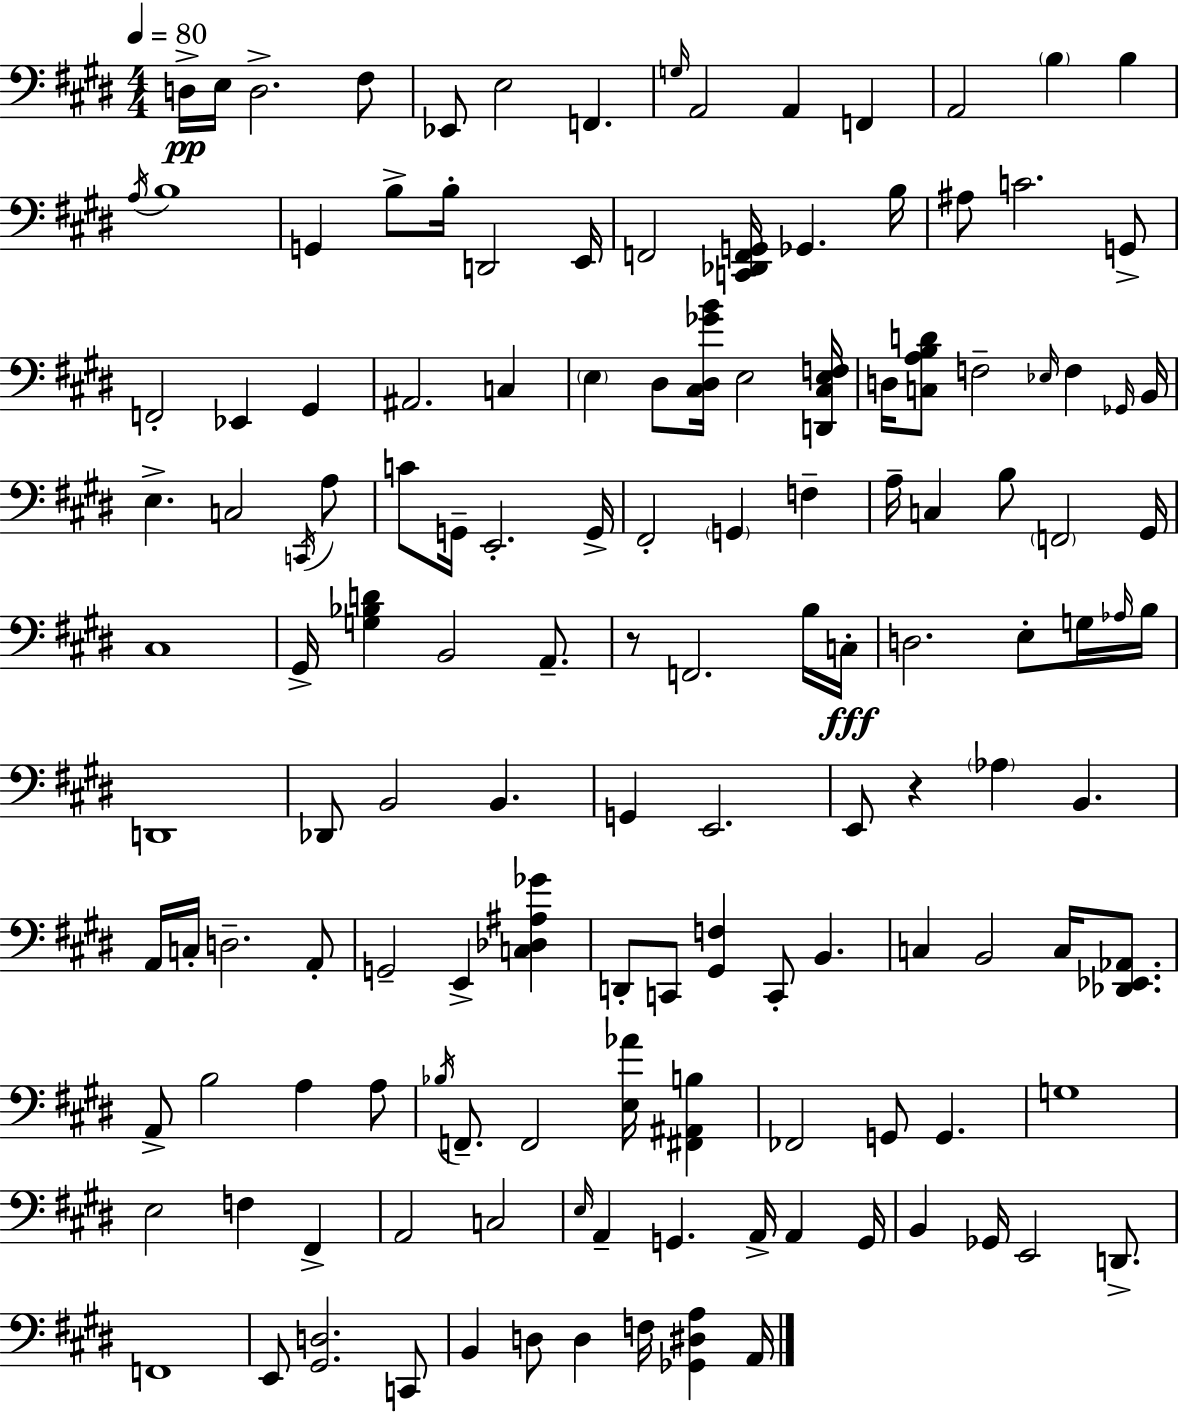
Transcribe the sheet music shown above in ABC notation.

X:1
T:
M:4/4
L:1/8
Q:1/4=80
K:E clef=bass
!pp!!accent!=D,/2 E,/2 !accent!=D,6 F, | _E,, =E,4 =F,,3 | {=G,/2} A,,4 A,,2 =F,,2 | A,,4 B,2 B,2 |
{/A,/2} B,8 | =G,,2 !accent!B, .B,/2 =D,,4 E,,/2 | =F,,4 [=C,,_D,,=F,,=G,,]/2 _G,,3 B,/2 | ^A, =C6 !accent!=G,, |
.=F,,4 _E,,2 G,,2 | ^A,,6 =C,2 | E,2 D, [C,D,_GB]/2 E,4 [=D,,C,E,=F,]/2 | =D,/2 [=C,A,B,=D] !tenuto!=F,4 {_E,/2} =F,2 {_G,,/2} B,,/2 |
!accent!E,3 =C,4 {/=C,,/2} A, | =C !tenuto!=G,,/2 .E,,6 !accent!=G,,/2 | .F,,4 =G,,2 !tenuto!=F,2 | !tenuto!A,/2 =C,2 B, =F,,4 G,,/2 |
C,8 | !accent!G,,/2 [=G,_B,=D]2 =B,,4 !tenuto!A,,3/2 | z =F,,6 B,/2 !fff!.=C,/2 | =D,6 .E, =G,/2 {_A,/2} B,/2 |
=D,,8 | _D,, B,,4 B,,3 | =G,,2 E,,6 | E,, z2 _A,2 B,,3 |
A,,/2 .=C,/2 !tenuto!=D,6 .A,, | !tenuto!=G,,4 !accent!E,,2 [=C,_D,^A,_G]2 | .=D,, =C,, [G,,=F,]2 .=C,, B,,3 | =C,2 B,,4 =C,/2 [_D,,_E,,_A,,]3/2 |
!accent!A,, B,4 A,2 A, | {/_B,/2} !tenuto!=F,,3/2 =F,,4 [E,_A]/2 [^F,,^A,,=B,]2 | _F,,4 =G,, =G,,3 | =G,8 |
E,4 =F,2 !accent!^F,,2 | A,,4 =C,4 | {E,/2} !tenuto!A,,2 =G,,3 !accent!A,,/2 A,,2 =G,,/2 | B,,2 _G,,/2 E,,4 !accent!=D,,3/2 |
=F,,8 | E,, [G,,=D,]6 =C,, | B,,2 =D, =D,2 =F,/2 [_G,,^D,A,]2 A,,/2 |]